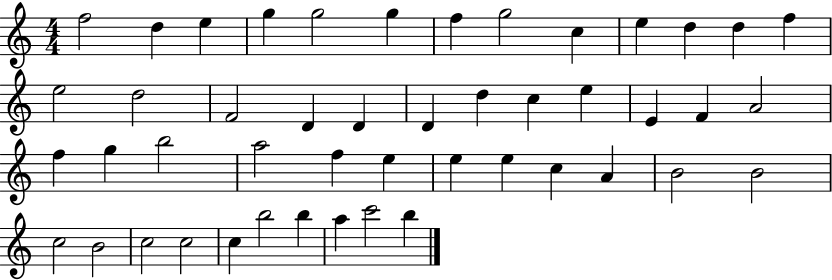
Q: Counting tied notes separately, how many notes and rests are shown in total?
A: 47